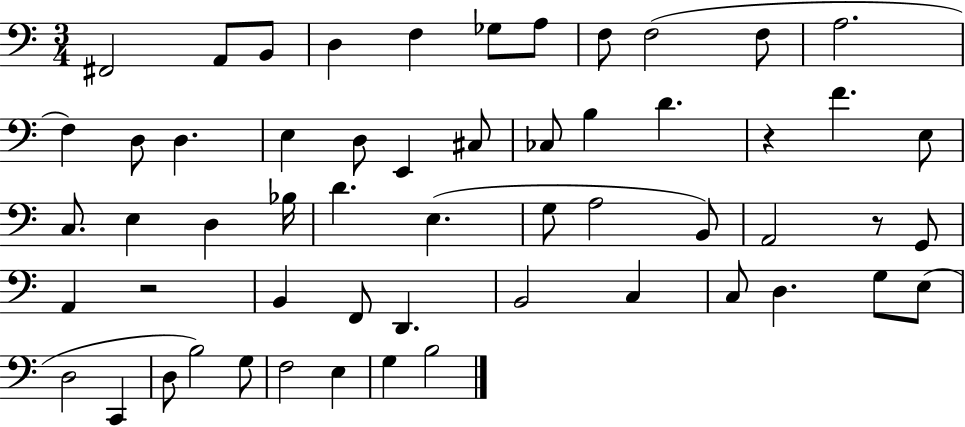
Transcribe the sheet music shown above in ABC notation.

X:1
T:
M:3/4
L:1/8
K:C clef=bass
^F,,4 A,, B,, | D,2 F,2 _G, A, | F, (F,4 F, | A,6 |
F,2) D, D,3 | E,2 D, E,,2 ^C, | _C, B,2 D3 | z2 F3 E, |
C,3/2 E,2 D,2 _B,/2 | D3 (E,3 | G, A,4 B,,) | A,,4 z G,, |
A,,2 z4 | B,,2 F,, D,,3 | B,,4 C,2 | C, D,3 G, (E, |
D,4 C,,2 | D, B,4) G, | F,4 E,2 | G,2 B,4 |]